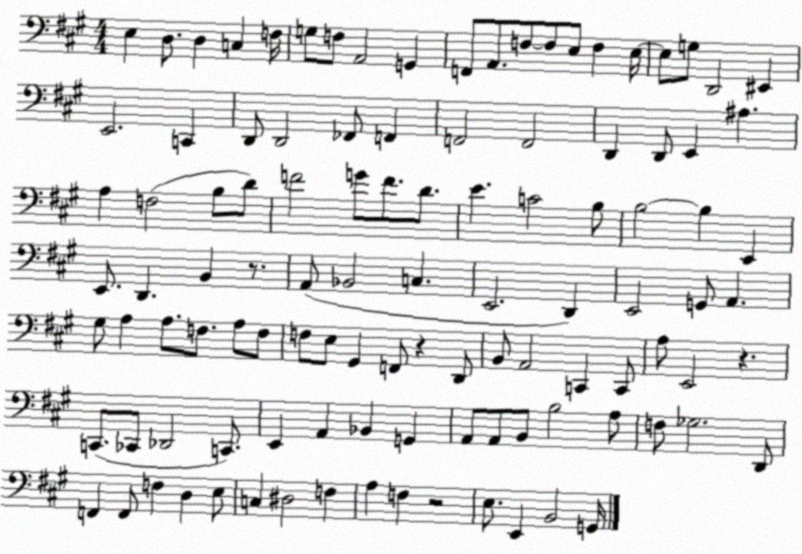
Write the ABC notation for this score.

X:1
T:
M:4/4
L:1/8
K:A clef=bass
E,2 D,3/2 D,2 =C,2 =F,/2 | =G, =F, A,,4 =G,,2 | =F,, A,,3/2 =F,- =F, E, =F,2 E,/2- | E, =G, D,,4 ^E,,2 |
E,,6 =C,,2 | D,, D,,4 _F,, =F,,2 | =F,,4 =F,,4 | D,,2 D,, E,,2 ^A,3 |
A,2 (=F,4 B, D) | =F4 =G =F3/2 D3/2 | E3 =C4 B, | B,4- B,2 E,,2 |
E,,3/2 D,,3 B,,2 z3/2 | (A,, _B,,4 =C,3 | E,,6 D,,2) | E,,4 =G,, A,,3 |
G, A,2 A,3/2 =F,3/2 A, =F, | =F, E, G,,2 =F,, z2 D,, | B,, A,,4 =C,,2 =C,, | A, E,,4 z3 |
(=C,,3/2 _C,, _D,,4 =C,,3/2) | E,,2 A,,2 _B,,2 =G,,2 | A,, A,, B,, B,4 A, | =F, _G,6 D,, |
=F,,2 =F,, =F,2 D,2 E, | =C,2 ^D,4 =F,2 | A,2 =F,2 z4 | E,3/2 E,,2 B,,4 =G,,/2 |]